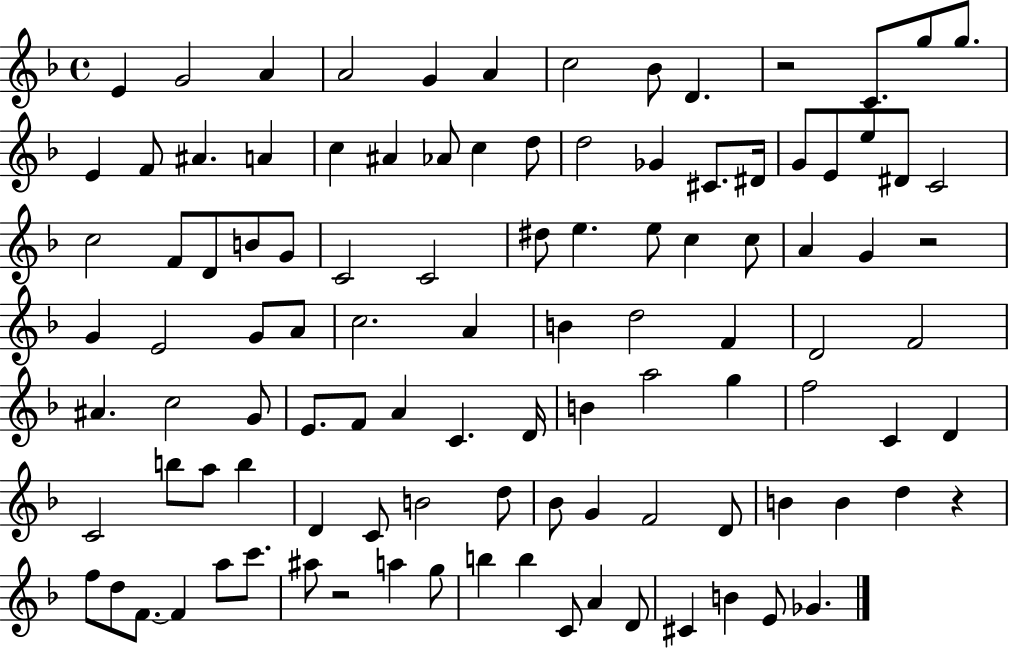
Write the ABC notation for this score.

X:1
T:
M:C
L:1/8
K:F
E2 G4 A2 | A4 G2 A2 | c4 B D3 | z4 C3/2 g g3/2 |
E2 F ^A3 =A2 | c2 ^A2 _A c2 d | d4 _G2 ^C3/2 ^D/2 | G E e ^D C4 |
c4 F D =B G | C4 C4 | ^d e3 e c2 c | A2 G2 z4 |
G2 E4 G A | c6 A2 | =B2 d4 F2 | D4 F4 |
^A3 c4 G | E3/2 F A2 C3 D/2 | =B2 a4 g2 | f4 C2 D2 |
C4 =b a =b2 | D2 C =B4 d | B G2 F4 D | =B2 =B2 d2 z2 |
f d F3/2- F2 a c'3/2 | ^a z4 =a2 g | =b2 =b2 C A2 D | ^C2 =B2 E _G3 |]